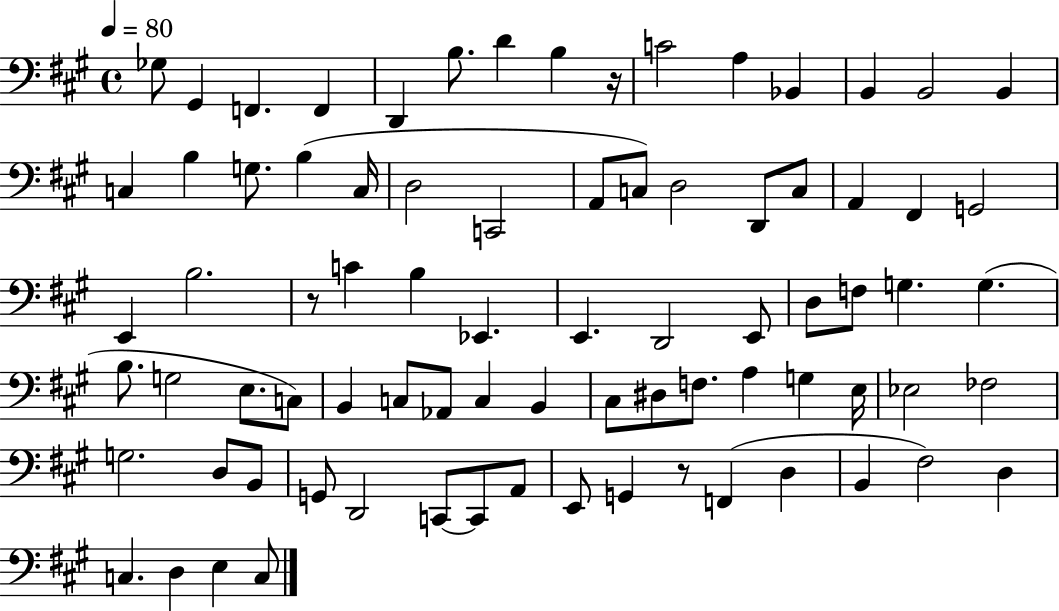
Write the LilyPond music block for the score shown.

{
  \clef bass
  \time 4/4
  \defaultTimeSignature
  \key a \major
  \tempo 4 = 80
  ges8 gis,4 f,4. f,4 | d,4 b8. d'4 b4 r16 | c'2 a4 bes,4 | b,4 b,2 b,4 | \break c4 b4 g8. b4( c16 | d2 c,2 | a,8 c8) d2 d,8 c8 | a,4 fis,4 g,2 | \break e,4 b2. | r8 c'4 b4 ees,4. | e,4. d,2 e,8 | d8 f8 g4. g4.( | \break b8. g2 e8. c8) | b,4 c8 aes,8 c4 b,4 | cis8 dis8 f8. a4 g4 e16 | ees2 fes2 | \break g2. d8 b,8 | g,8 d,2 c,8~ c,8 a,8 | e,8 g,4 r8 f,4( d4 | b,4 fis2) d4 | \break c4. d4 e4 c8 | \bar "|."
}